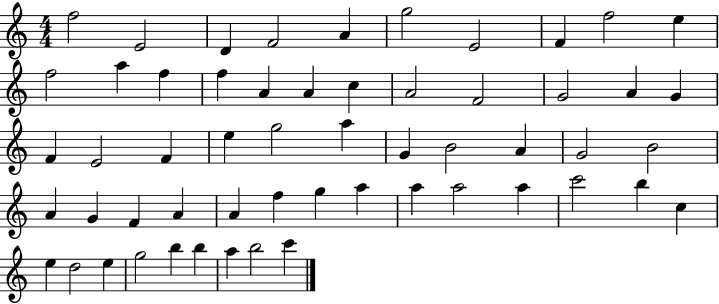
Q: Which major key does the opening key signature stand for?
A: C major